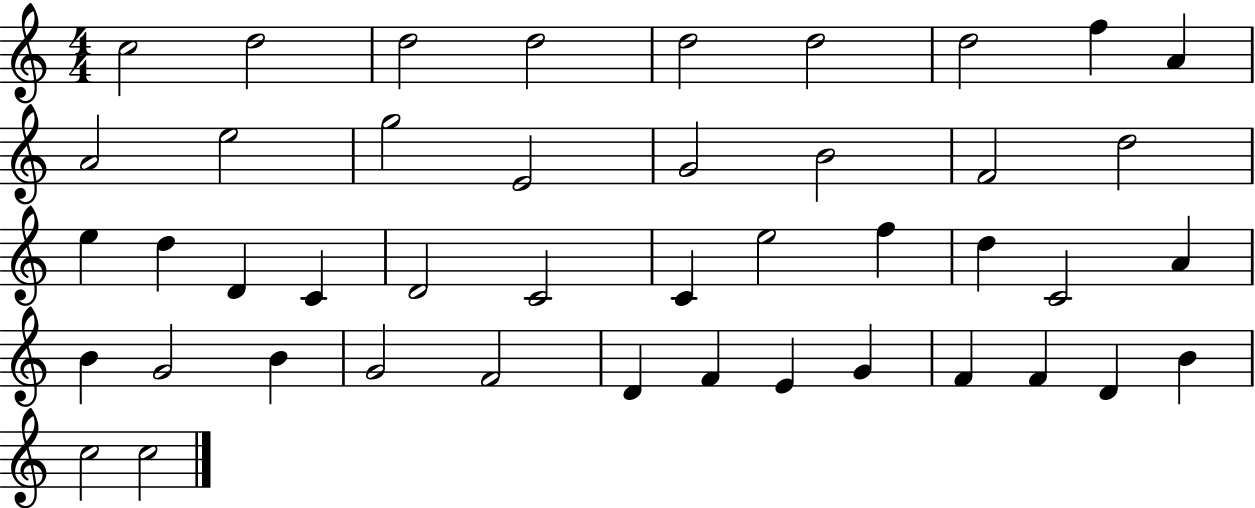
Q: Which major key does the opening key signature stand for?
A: C major